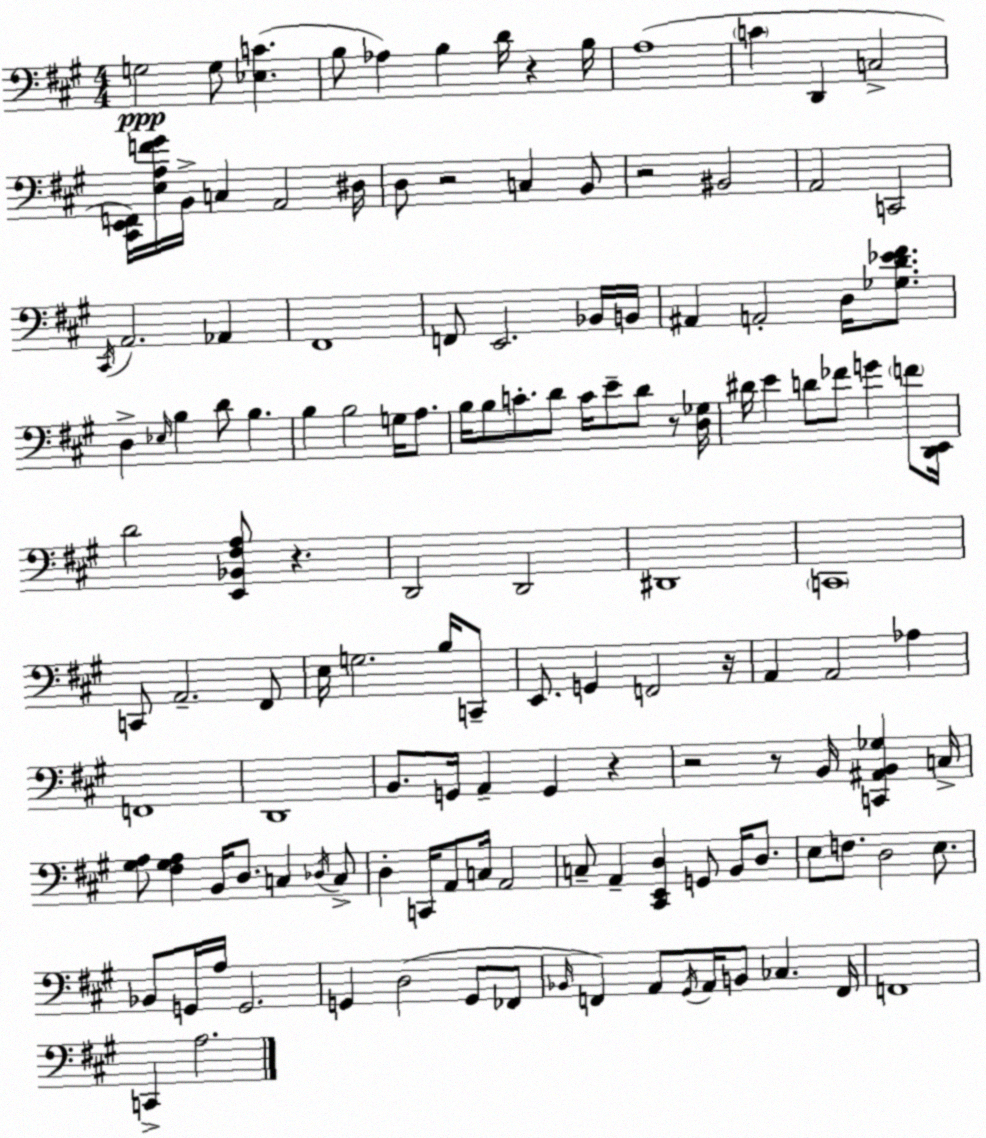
X:1
T:
M:4/4
L:1/8
K:A clef=bass
!ppp!=G,4 =G, ([_E,=C]3 | B, _A,2) B,2 D/2 z2 B,/2 | (A,8 | =C2 D,,2 !accent!=C,4 |
[C,,E,,=F,,]/2) [E,A,=FG]/2 !accent!B,,/2 =C,2 A,,4 ^D,/2 | D, z4 =C,2 B,, | z4 ^B,,4 | A,,4 =C,,4 |
{/C,,/2} A,,6 _A,,2 | F,,8 | =F,, E,,6 _B,,/2 =B,,/2 | ^A,,2 .=A,,4 D,/2 [_G,D_EF]3/2 |
!accent!D,2 {_E,/2} B,2 D B,3 | B,2 B,4 =G,/2 A,3/2 | B,/2 B, .=C3/2 D =C/2 !tenuto!E D z [D,_G,]/2 | ^D/2 E2 =D _F =G2 =F [=D,,E,,]/2 |
D4 [E,,_B,,F,A,] z3 | D,,4 D,,4 | ^D,,8 | =C,,8 |
=C,, !tenuto!A,,6 F,, | E,/2 =G,6 B,/2 !tenuto!=C,, | E,,3/2 =G,,2 =F,,4 z/2 | A,,2 A,,4 _A,2 |
=F,,8 | D,,8 | B,,3/2 =G,,/2 !tenuto!A,,2 =G,,2 z2 | z4 z B,,/2 [=C,,^A,,B,,_G,]2 !accent!=C,/2 |
[G,A,] [F,G,A,]2 B,,/2 D,3/2 =C,2 {/_D,/2} !accent!=C, | .D,2 =C,,/2 A,, =C,/2 A,,4 | !tenuto!=C, !tenuto!A,,2 [^C,,E,,D,]2 =G,, B,,/2 D,3/2 | E, =F,3/2 D,4 E,3/2 |
_B,, =G,,/2 A,/2 =G,,6 | =G,,2 (D,4 =G,, _F,, | {_B,,/2} =F,,2) A,, {/G,,/2} A,,/2 =B,, _C,3 =F,,/2 | =F,,8 |
!accent!=C,,2 A,6 |]